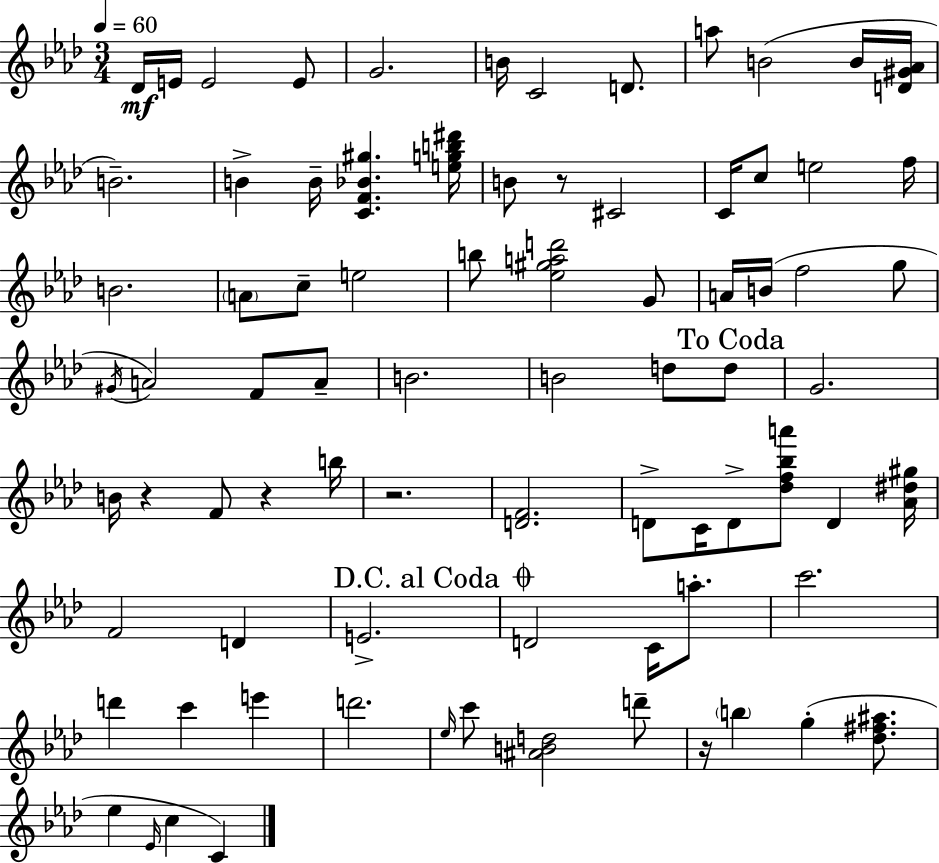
{
  \clef treble
  \numericTimeSignature
  \time 3/4
  \key aes \major
  \tempo 4 = 60
  des'16\mf e'16 e'2 e'8 | g'2. | b'16 c'2 d'8. | a''8 b'2( b'16 <d' gis' aes'>16 | \break b'2.--) | b'4-> b'16-- <c' f' bes' gis''>4. <e'' g'' b'' dis'''>16 | b'8 r8 cis'2 | c'16 c''8 e''2 f''16 | \break b'2. | \parenthesize a'8 c''8-- e''2 | b''8 <ees'' gis'' a'' d'''>2 g'8 | a'16 b'16( f''2 g''8 | \break \acciaccatura { gis'16 } a'2) f'8 a'8-- | b'2. | b'2 d''8 d''8 | \once \override Score.RehearsalMark.break-visibility = #begin-of-line-invisible \once \override Score.RehearsalMark.self-alignment-X = #RIGHT \mark "To Coda" g'2. | \break b'16 r4 f'8 r4 b''16 | r2. | <d' f'>2. | d'8-> c'16 d'8-> <des'' f'' bes'' a'''>8 d'4 <aes' dis'' gis''>16 | \break f'2 d'4 | e'2.-> | \once \override Score.RehearsalMark.break-visibility = #begin-of-line-invisible \once \override Score.RehearsalMark.self-alignment-X = #RIGHT \mark "D.C. al Coda" <>^\markup { \musicglyph "scripts.coda" } d'2 c'16 a''8.-. | c'''2. | \break d'''4 c'''4 e'''4 | d'''2. | \grace { ees''16 } c'''8 <ais' b' d''>2 d'''8-- | r16 \parenthesize b''4 g''4-.( <des'' fis'' ais''>8. | \break ees''4 \grace { ees'16 } c''4 c'4) | \bar "|."
}